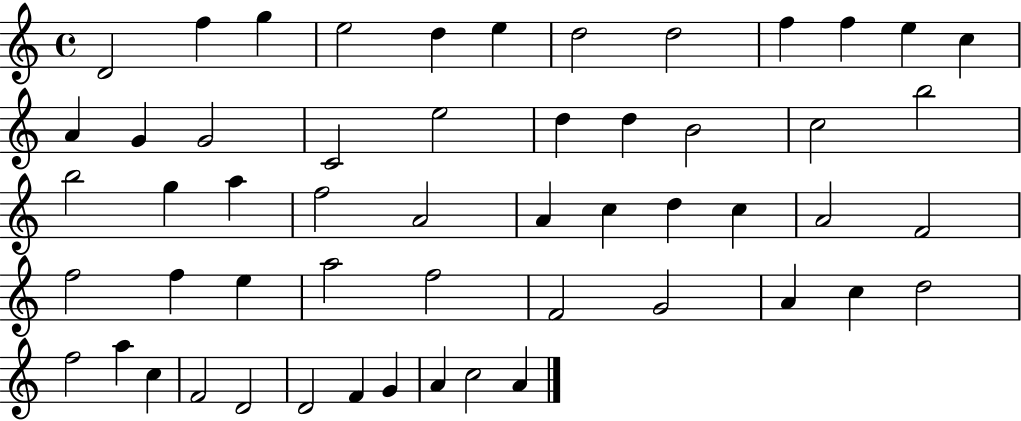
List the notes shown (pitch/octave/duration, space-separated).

D4/h F5/q G5/q E5/h D5/q E5/q D5/h D5/h F5/q F5/q E5/q C5/q A4/q G4/q G4/h C4/h E5/h D5/q D5/q B4/h C5/h B5/h B5/h G5/q A5/q F5/h A4/h A4/q C5/q D5/q C5/q A4/h F4/h F5/h F5/q E5/q A5/h F5/h F4/h G4/h A4/q C5/q D5/h F5/h A5/q C5/q F4/h D4/h D4/h F4/q G4/q A4/q C5/h A4/q